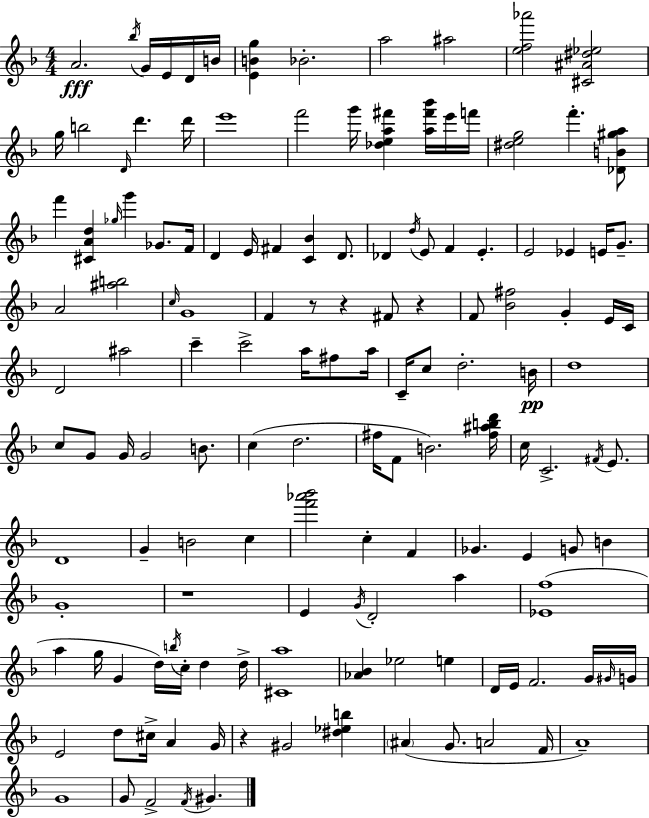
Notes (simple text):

A4/h. {Bb5/s} G4/s E4/s D4/s B4/s [E4,B4,G5]/q Bb4/h. A5/h A#5/h [E5,F5,Ab6]/h [C#4,A#4,D#5,Eb5]/h G5/s B5/h {D4/s} D6/q. D6/s E6/w F6/h G6/s [Db5,E5,A5,F#6]/q [A5,F#6,Bb6]/s E6/s F6/s [D#5,E5,G5]/h F6/q. [Db4,B4,G#5,A5]/e F6/q [C#4,A4,D5]/q {Gb5/s} G6/q Gb4/e. F4/s D4/q E4/s F#4/q [C4,Bb4]/q D4/e. Db4/q {D5/s} E4/e F4/q E4/q. E4/h Eb4/q E4/s G4/e. A4/h [A#5,B5]/h {C5/s} G4/w F4/q R/e R/q F#4/e R/q F4/e [Bb4,F#5]/h G4/q E4/s C4/s D4/h A#5/h C6/q C6/h A5/s F#5/e A5/s C4/s C5/e D5/h. B4/s D5/w C5/e G4/e G4/s G4/h B4/e. C5/q D5/h. F#5/s F4/e B4/h. [F#5,A#5,B5,D6]/s C5/s C4/h. {F#4/s} E4/e. D4/w G4/q B4/h C5/q [F6,Ab6,Bb6]/h C5/q F4/q Gb4/q. E4/q G4/e B4/q G4/w R/w E4/q {G4/s} D4/h A5/q [Eb4,F5]/w A5/q G5/s G4/q D5/s {B5/s} C5/s D5/q D5/s [C#4,A5]/w [Ab4,Bb4]/q Eb5/h E5/q D4/s E4/s F4/h. G4/s {G#4/s} G4/s E4/h D5/e C#5/s A4/q G4/s R/q G#4/h [D#5,Eb5,B5]/q A#4/q G4/e. A4/h F4/s A4/w G4/w G4/e F4/h {F4/s} G#4/q.